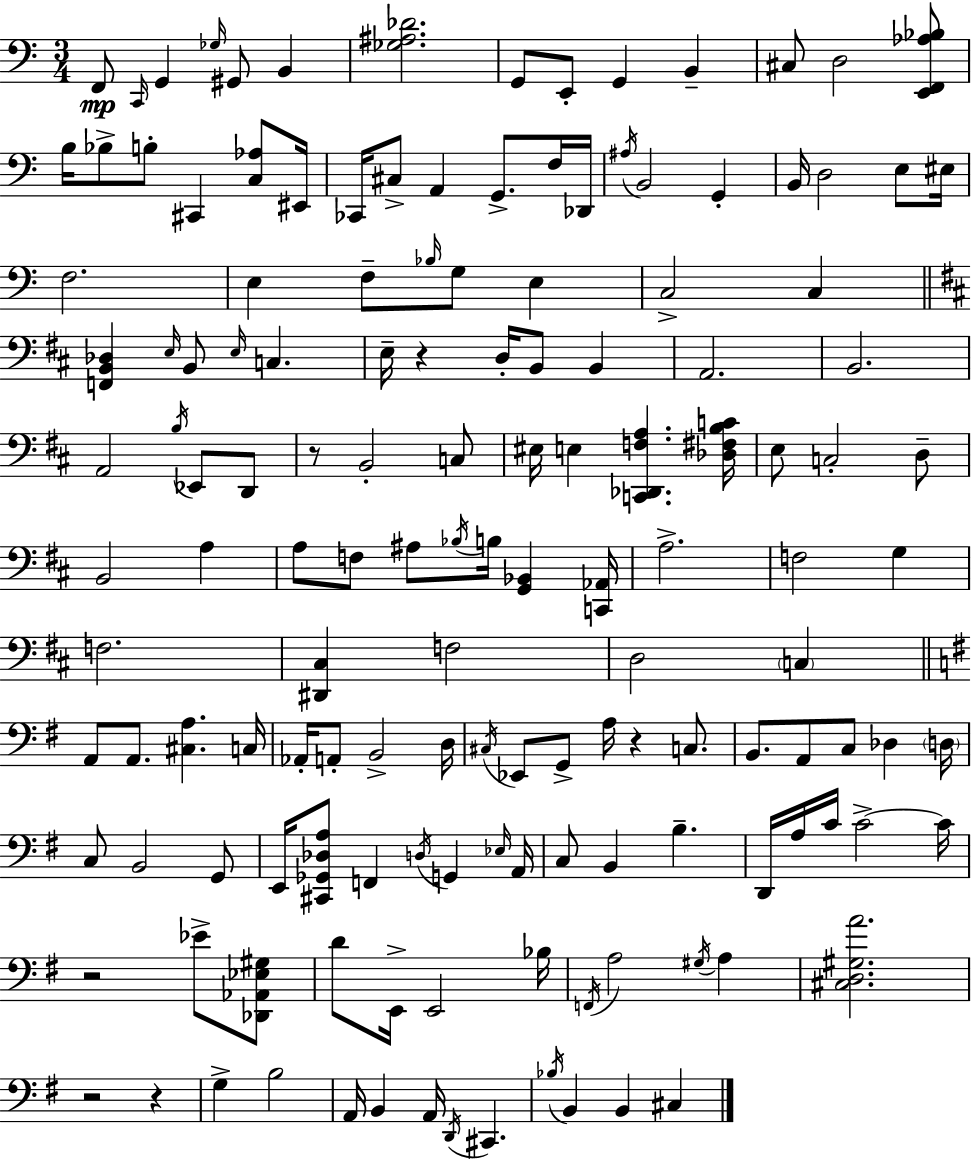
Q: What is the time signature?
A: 3/4